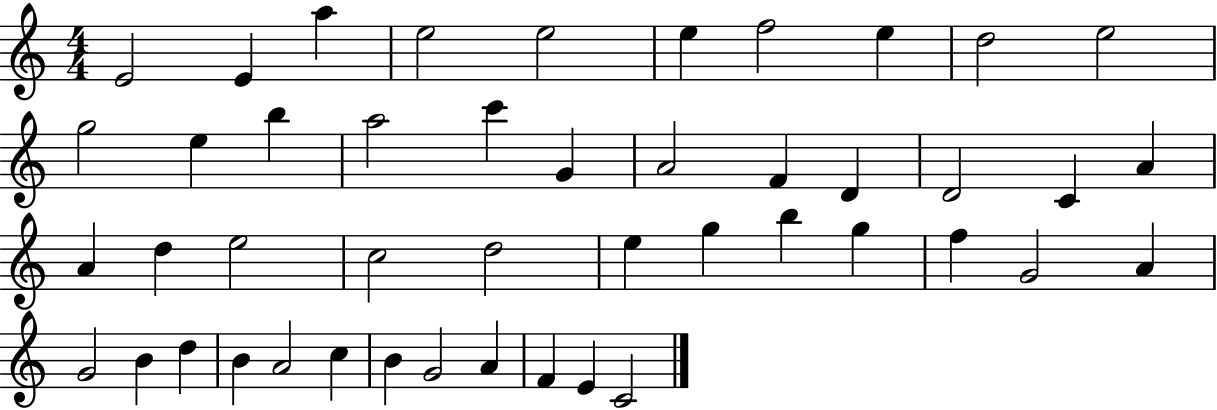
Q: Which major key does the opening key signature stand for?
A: C major